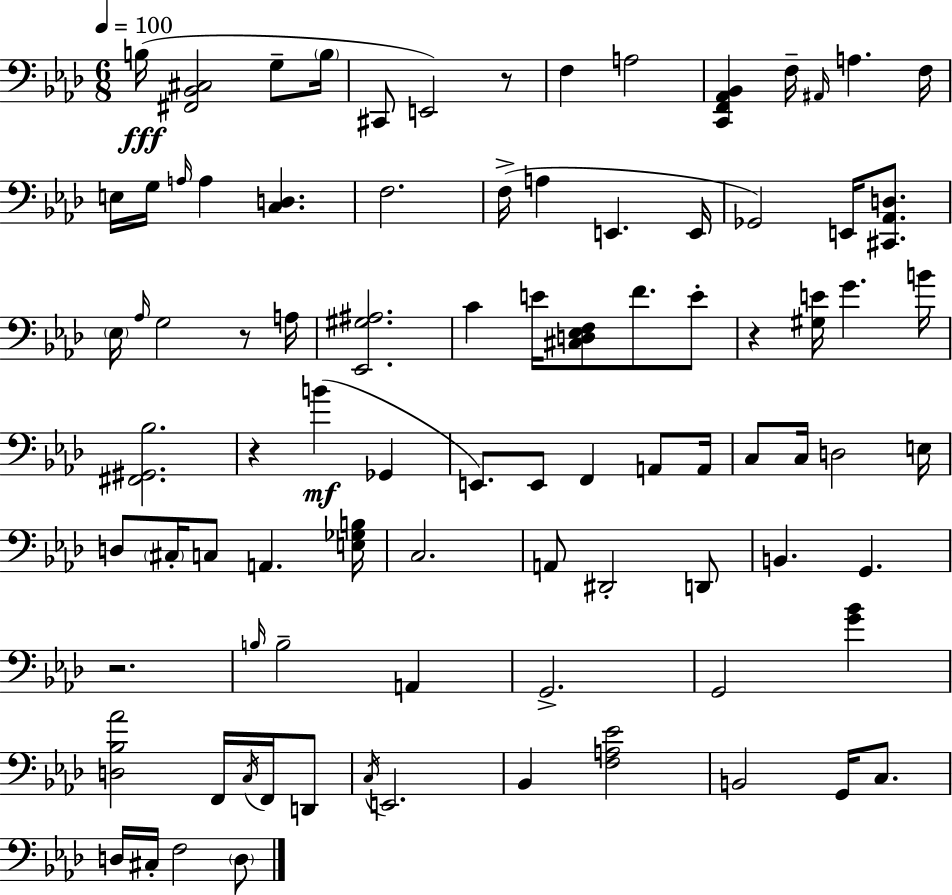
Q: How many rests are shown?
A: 5